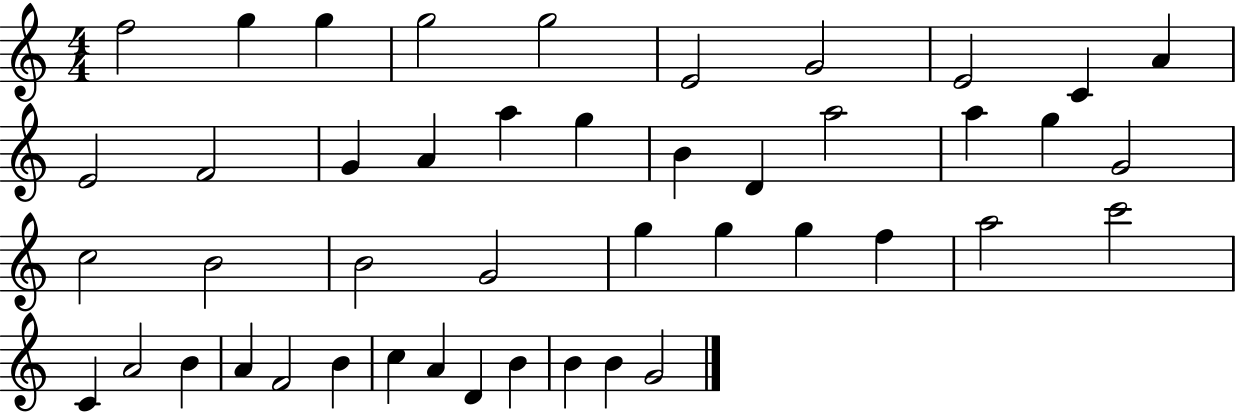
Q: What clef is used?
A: treble